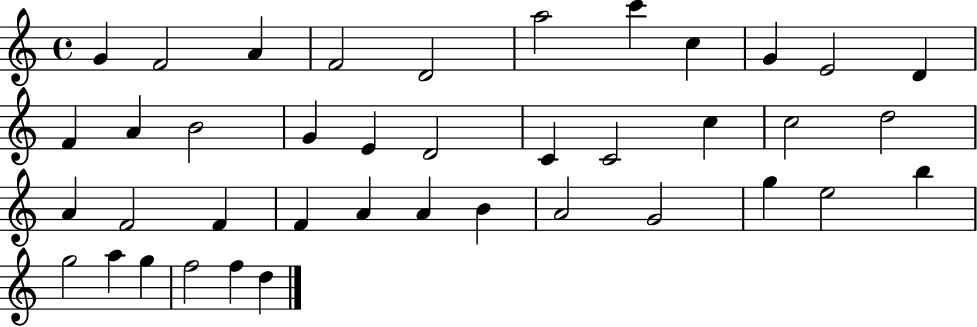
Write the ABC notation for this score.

X:1
T:
M:C
L:1/8
K:C
G2 F4 A2 | F4 D4 | a4 c'2 c2 | G2 E4 D2 |
F2 A2 B4 | G2 E2 D4 | C2 C4 c2 | c4 d4 |
A2 F4 F2 | F2 A2 A2 B2 | A4 G4 | g2 e4 b2 |
g4 a2 g2 | f4 f2 d2 |]